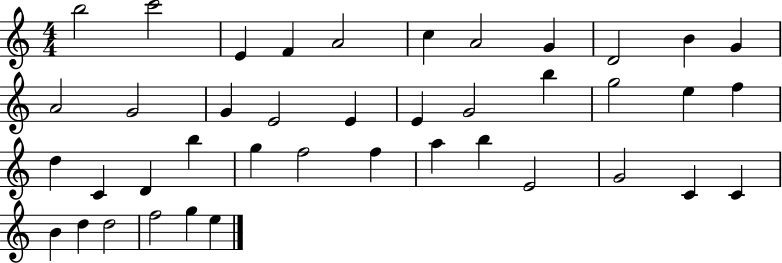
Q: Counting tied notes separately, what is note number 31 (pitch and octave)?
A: B5